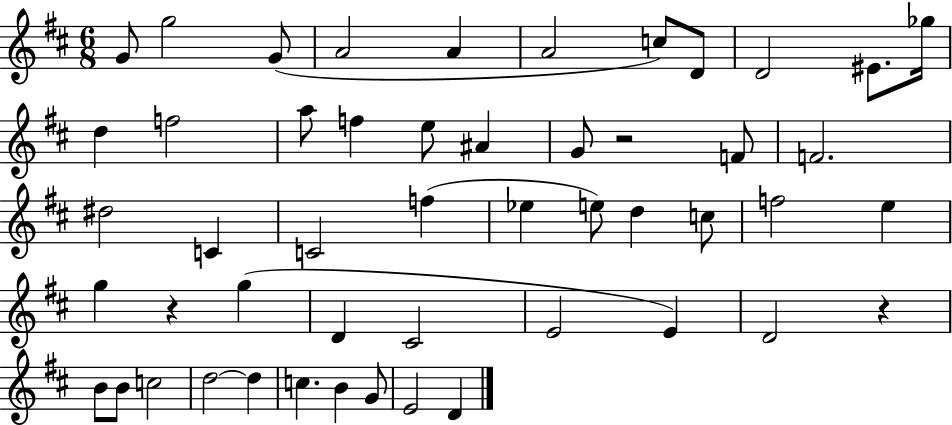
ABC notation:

X:1
T:
M:6/8
L:1/8
K:D
G g4 (G | A4 A2 | A4 =c) D | D4 ^E3/2 _g/2 |
d2 =f4 | a =f2 e ^A2 | G z4 =F | =F6 |
^d4 =C2 | =C4 (=f2 | _e2 =e) d2 =c | =f4 e2 |
g2 z2 (g2 | D2 C4 | E4 E2) | D4 z2 |
B B =c4 | d4- d2 | =c3 B2 G | E4 D2 |]